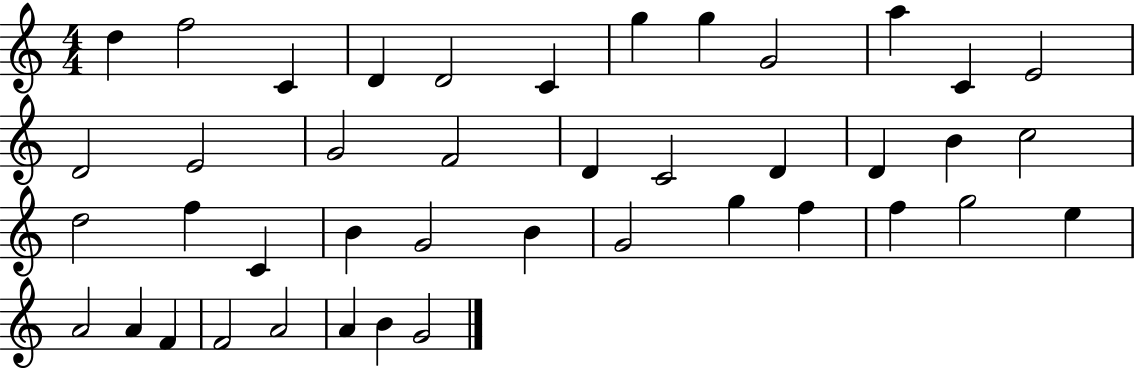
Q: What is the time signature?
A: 4/4